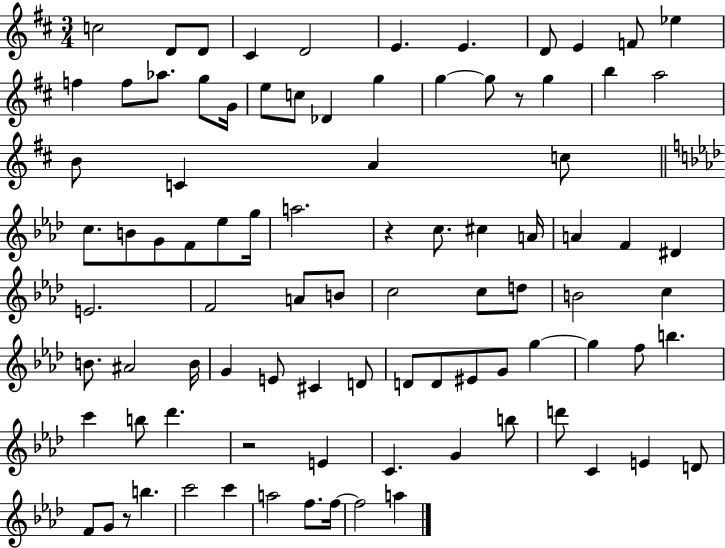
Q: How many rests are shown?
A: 4